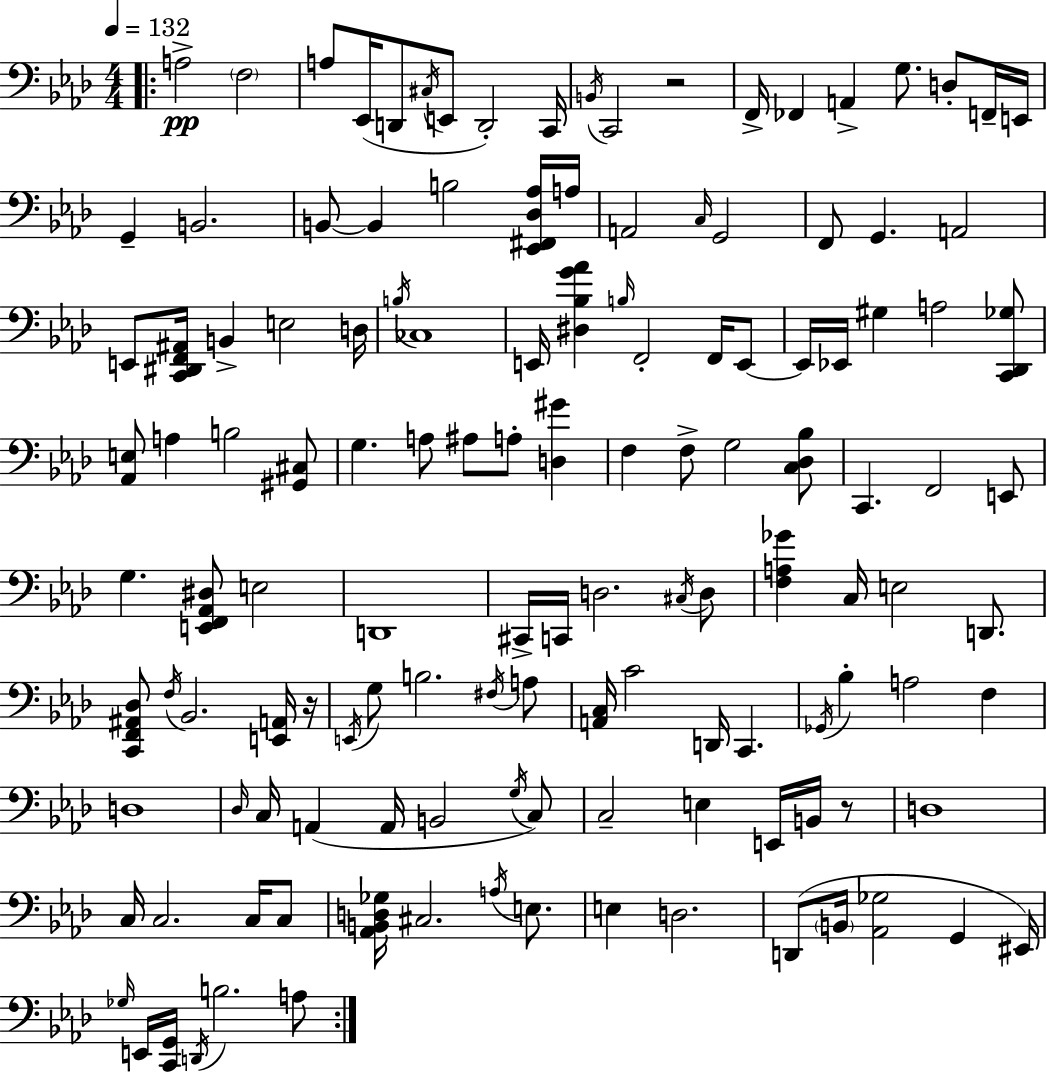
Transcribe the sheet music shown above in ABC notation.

X:1
T:
M:4/4
L:1/8
Q:1/4=132
K:Fm clef=bass
|: !pp!!accent!=A,4 F,4 | =A, (E,,/2 =D,, {/^C,/2} =E,, .=D,,4) =C,,/2 | {/=B,,/2} C,,4 z4 | !accent!F,,/2 _F,,2 !accent!=A,,2 G,3/2 .=D, !tenuto!=F,,/2 =E,,/2 |
!tenuto!G,,2 =B,,6 | =B,,- =B,,2 =B,4 [E,,^F,,D,A,]/2 =A,/2 | =A,,4 {C,/2} G,,4 | F,, G,,3 =A,,4 |
=E,, [C,,^D,,F,,^A,,]/2 !accent!=B,,2 =E,4 =D,/2 | {/=B,/2} _C,8 | =E,,/2 [^D,B,GA]2 {=B,/2} .F,,4 F,,/2 =E,,- | =E,,/2 _E,,/2 ^G,2 =A,4 [C,,D,,_G,] |
[A,,=E,] =A,2 =B,4 [^G,,^C,] | G,3 =A, ^A, .=A, [=D,^G]2 | F,2 !accent!F, G,4 [C,D,B,] | C,,3 F,,4 =E,, |
G,3 [=E,,F,,A,,^D,] =E,4 | =D,,8 | !accent!^C,,/2 =C,,/2 =D,6 {/^C,/2} =D, | [F,=A,_G]2 C,/2 =E,4 =D,,3/2 |
[C,,F,,^A,,D,] {/F,/2} B,,6 [=E,,=A,,]/2 z/2 | {/=E,,/2} G, =B,6 {/^F,/2} =A, | [=A,,C,]/2 C4 =D,,/2 C,,3 | {/_G,,/2} .B,2 =A,4 F,2 |
=D,8 | {D,/2} C,/2 (=A,,2 =A,,/2 =B,,4 {/G,/2} C,) | !tenuto!C,4 =E,2 =E,,/2 =B,,/2 z | =D,8 |
C,/2 C,6 C,/2 C, | [A,,=B,,=D,_G,]/2 ^C,6 {/=A,/2} =E,3/2 | =E,2 =D,6 | (=D,, =B,,/2 [A,,_G,]4 =G,,2 ^E,,/2) |
{_G,/2} =E,,/2 [C,,=G,,]/2 {/=D,,/2} =B,6 =A, :|